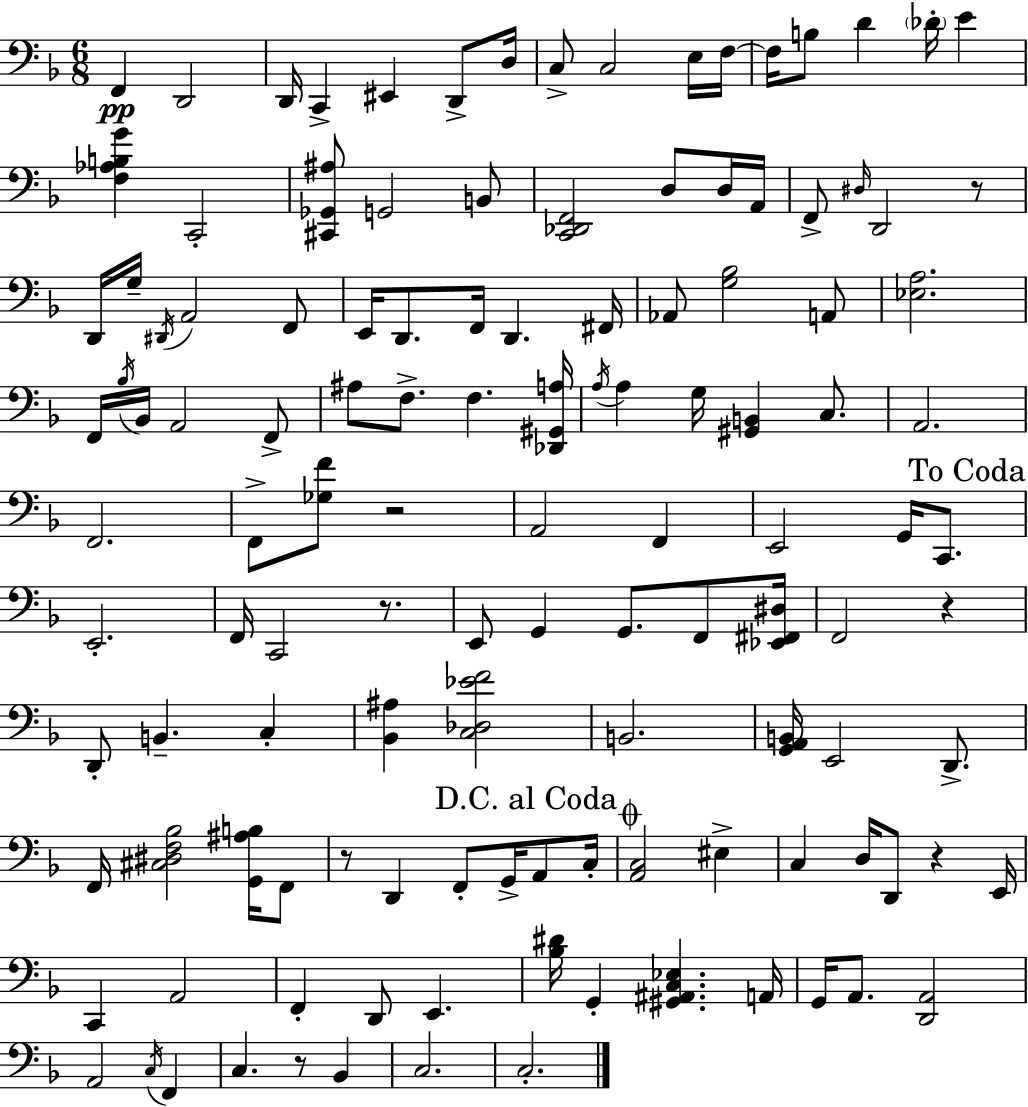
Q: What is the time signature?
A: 6/8